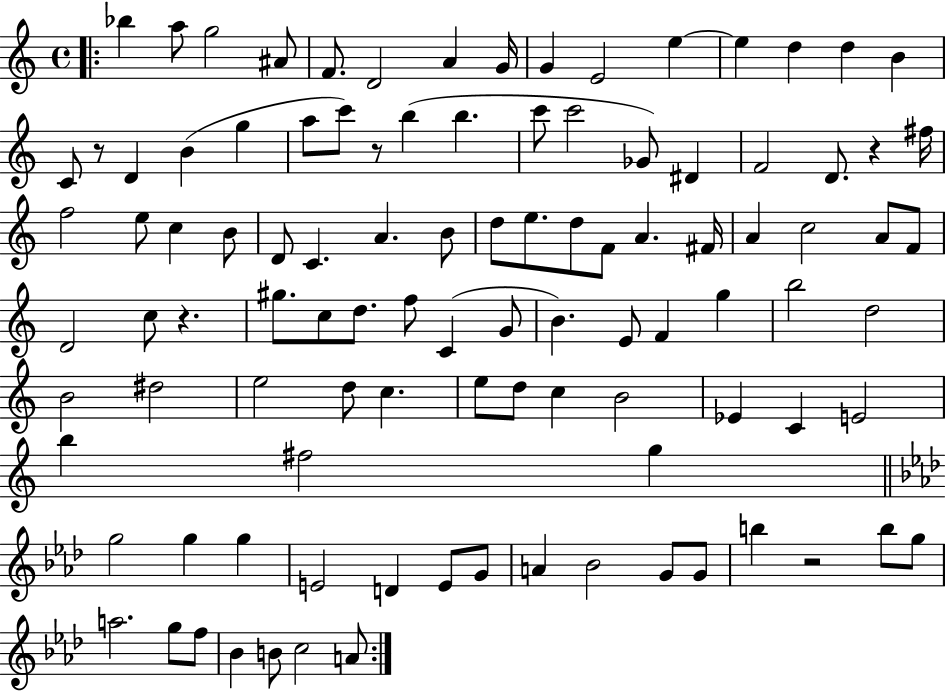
X:1
T:
M:C
L:1/8
K:C
|: _b2 a g4 ^A | F3/2 D4 A2 G/2 | G2 E4 e2- | e2 d2 d2 B2 |
C z D2 (B2 g2 | a c') z (b2 b3 | c' c'4 _G) ^D2 | F4 D3/2 z2 ^f/2 |
f4 e c2 B | D C3 A3 B | d e3/2 d F A3 ^F/2 | A2 c4 A F |
D4 c z3 | ^g3/2 c d3/2 f (C2 =G | B3) E F2 g2 | b4 d4 |
B4 ^d4 | e4 d c3 | e d c2 B4 | _E2 C2 =E4 |
b2 ^f4 g2 ||
K:Ab
g4 g2 g2 | =E4 =D2 =E G | =A2 B4 G G | =b2 z4 =b g |
=a6 g f | B2 =B c4 =A :|